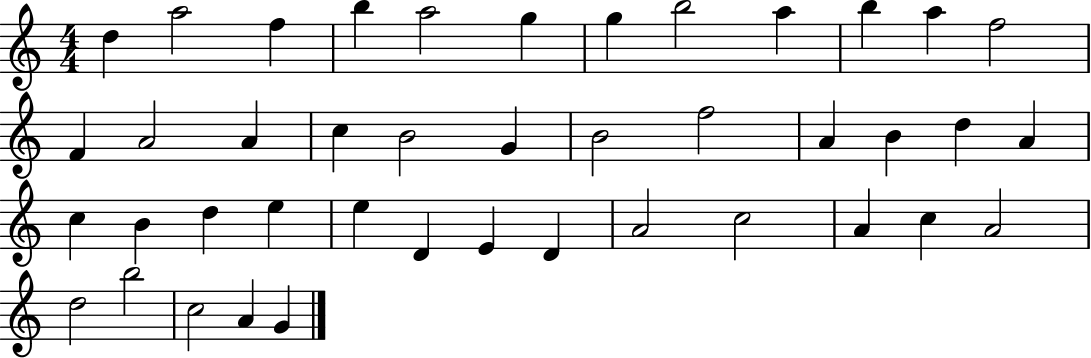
D5/q A5/h F5/q B5/q A5/h G5/q G5/q B5/h A5/q B5/q A5/q F5/h F4/q A4/h A4/q C5/q B4/h G4/q B4/h F5/h A4/q B4/q D5/q A4/q C5/q B4/q D5/q E5/q E5/q D4/q E4/q D4/q A4/h C5/h A4/q C5/q A4/h D5/h B5/h C5/h A4/q G4/q